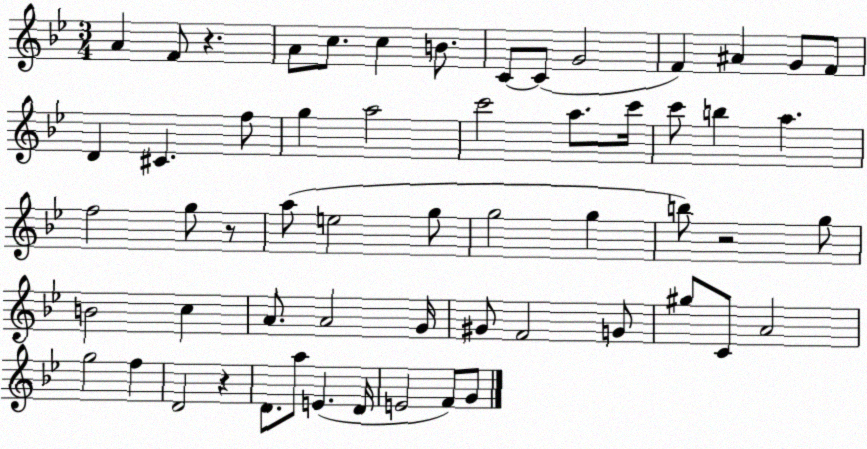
X:1
T:
M:3/4
L:1/8
K:Bb
A2 F z3 | A c3/2 c2 =B3/2 | C- (C G4 | F2) ^A2 G F |
D2 ^C3 f | g2 a4 | c'4 a3/2 c'/2 | c' =b2 a3 |
f4 g z | (a =e4 g | g4 g2 | =b) z4 g |
=B4 c2 | A3/2 A4 G/2 | ^G F4 =G | ^g C A4 |
g4 f2 | D4 z2 | D3/2 a (=E3 D/2 | =E4 F) G |]